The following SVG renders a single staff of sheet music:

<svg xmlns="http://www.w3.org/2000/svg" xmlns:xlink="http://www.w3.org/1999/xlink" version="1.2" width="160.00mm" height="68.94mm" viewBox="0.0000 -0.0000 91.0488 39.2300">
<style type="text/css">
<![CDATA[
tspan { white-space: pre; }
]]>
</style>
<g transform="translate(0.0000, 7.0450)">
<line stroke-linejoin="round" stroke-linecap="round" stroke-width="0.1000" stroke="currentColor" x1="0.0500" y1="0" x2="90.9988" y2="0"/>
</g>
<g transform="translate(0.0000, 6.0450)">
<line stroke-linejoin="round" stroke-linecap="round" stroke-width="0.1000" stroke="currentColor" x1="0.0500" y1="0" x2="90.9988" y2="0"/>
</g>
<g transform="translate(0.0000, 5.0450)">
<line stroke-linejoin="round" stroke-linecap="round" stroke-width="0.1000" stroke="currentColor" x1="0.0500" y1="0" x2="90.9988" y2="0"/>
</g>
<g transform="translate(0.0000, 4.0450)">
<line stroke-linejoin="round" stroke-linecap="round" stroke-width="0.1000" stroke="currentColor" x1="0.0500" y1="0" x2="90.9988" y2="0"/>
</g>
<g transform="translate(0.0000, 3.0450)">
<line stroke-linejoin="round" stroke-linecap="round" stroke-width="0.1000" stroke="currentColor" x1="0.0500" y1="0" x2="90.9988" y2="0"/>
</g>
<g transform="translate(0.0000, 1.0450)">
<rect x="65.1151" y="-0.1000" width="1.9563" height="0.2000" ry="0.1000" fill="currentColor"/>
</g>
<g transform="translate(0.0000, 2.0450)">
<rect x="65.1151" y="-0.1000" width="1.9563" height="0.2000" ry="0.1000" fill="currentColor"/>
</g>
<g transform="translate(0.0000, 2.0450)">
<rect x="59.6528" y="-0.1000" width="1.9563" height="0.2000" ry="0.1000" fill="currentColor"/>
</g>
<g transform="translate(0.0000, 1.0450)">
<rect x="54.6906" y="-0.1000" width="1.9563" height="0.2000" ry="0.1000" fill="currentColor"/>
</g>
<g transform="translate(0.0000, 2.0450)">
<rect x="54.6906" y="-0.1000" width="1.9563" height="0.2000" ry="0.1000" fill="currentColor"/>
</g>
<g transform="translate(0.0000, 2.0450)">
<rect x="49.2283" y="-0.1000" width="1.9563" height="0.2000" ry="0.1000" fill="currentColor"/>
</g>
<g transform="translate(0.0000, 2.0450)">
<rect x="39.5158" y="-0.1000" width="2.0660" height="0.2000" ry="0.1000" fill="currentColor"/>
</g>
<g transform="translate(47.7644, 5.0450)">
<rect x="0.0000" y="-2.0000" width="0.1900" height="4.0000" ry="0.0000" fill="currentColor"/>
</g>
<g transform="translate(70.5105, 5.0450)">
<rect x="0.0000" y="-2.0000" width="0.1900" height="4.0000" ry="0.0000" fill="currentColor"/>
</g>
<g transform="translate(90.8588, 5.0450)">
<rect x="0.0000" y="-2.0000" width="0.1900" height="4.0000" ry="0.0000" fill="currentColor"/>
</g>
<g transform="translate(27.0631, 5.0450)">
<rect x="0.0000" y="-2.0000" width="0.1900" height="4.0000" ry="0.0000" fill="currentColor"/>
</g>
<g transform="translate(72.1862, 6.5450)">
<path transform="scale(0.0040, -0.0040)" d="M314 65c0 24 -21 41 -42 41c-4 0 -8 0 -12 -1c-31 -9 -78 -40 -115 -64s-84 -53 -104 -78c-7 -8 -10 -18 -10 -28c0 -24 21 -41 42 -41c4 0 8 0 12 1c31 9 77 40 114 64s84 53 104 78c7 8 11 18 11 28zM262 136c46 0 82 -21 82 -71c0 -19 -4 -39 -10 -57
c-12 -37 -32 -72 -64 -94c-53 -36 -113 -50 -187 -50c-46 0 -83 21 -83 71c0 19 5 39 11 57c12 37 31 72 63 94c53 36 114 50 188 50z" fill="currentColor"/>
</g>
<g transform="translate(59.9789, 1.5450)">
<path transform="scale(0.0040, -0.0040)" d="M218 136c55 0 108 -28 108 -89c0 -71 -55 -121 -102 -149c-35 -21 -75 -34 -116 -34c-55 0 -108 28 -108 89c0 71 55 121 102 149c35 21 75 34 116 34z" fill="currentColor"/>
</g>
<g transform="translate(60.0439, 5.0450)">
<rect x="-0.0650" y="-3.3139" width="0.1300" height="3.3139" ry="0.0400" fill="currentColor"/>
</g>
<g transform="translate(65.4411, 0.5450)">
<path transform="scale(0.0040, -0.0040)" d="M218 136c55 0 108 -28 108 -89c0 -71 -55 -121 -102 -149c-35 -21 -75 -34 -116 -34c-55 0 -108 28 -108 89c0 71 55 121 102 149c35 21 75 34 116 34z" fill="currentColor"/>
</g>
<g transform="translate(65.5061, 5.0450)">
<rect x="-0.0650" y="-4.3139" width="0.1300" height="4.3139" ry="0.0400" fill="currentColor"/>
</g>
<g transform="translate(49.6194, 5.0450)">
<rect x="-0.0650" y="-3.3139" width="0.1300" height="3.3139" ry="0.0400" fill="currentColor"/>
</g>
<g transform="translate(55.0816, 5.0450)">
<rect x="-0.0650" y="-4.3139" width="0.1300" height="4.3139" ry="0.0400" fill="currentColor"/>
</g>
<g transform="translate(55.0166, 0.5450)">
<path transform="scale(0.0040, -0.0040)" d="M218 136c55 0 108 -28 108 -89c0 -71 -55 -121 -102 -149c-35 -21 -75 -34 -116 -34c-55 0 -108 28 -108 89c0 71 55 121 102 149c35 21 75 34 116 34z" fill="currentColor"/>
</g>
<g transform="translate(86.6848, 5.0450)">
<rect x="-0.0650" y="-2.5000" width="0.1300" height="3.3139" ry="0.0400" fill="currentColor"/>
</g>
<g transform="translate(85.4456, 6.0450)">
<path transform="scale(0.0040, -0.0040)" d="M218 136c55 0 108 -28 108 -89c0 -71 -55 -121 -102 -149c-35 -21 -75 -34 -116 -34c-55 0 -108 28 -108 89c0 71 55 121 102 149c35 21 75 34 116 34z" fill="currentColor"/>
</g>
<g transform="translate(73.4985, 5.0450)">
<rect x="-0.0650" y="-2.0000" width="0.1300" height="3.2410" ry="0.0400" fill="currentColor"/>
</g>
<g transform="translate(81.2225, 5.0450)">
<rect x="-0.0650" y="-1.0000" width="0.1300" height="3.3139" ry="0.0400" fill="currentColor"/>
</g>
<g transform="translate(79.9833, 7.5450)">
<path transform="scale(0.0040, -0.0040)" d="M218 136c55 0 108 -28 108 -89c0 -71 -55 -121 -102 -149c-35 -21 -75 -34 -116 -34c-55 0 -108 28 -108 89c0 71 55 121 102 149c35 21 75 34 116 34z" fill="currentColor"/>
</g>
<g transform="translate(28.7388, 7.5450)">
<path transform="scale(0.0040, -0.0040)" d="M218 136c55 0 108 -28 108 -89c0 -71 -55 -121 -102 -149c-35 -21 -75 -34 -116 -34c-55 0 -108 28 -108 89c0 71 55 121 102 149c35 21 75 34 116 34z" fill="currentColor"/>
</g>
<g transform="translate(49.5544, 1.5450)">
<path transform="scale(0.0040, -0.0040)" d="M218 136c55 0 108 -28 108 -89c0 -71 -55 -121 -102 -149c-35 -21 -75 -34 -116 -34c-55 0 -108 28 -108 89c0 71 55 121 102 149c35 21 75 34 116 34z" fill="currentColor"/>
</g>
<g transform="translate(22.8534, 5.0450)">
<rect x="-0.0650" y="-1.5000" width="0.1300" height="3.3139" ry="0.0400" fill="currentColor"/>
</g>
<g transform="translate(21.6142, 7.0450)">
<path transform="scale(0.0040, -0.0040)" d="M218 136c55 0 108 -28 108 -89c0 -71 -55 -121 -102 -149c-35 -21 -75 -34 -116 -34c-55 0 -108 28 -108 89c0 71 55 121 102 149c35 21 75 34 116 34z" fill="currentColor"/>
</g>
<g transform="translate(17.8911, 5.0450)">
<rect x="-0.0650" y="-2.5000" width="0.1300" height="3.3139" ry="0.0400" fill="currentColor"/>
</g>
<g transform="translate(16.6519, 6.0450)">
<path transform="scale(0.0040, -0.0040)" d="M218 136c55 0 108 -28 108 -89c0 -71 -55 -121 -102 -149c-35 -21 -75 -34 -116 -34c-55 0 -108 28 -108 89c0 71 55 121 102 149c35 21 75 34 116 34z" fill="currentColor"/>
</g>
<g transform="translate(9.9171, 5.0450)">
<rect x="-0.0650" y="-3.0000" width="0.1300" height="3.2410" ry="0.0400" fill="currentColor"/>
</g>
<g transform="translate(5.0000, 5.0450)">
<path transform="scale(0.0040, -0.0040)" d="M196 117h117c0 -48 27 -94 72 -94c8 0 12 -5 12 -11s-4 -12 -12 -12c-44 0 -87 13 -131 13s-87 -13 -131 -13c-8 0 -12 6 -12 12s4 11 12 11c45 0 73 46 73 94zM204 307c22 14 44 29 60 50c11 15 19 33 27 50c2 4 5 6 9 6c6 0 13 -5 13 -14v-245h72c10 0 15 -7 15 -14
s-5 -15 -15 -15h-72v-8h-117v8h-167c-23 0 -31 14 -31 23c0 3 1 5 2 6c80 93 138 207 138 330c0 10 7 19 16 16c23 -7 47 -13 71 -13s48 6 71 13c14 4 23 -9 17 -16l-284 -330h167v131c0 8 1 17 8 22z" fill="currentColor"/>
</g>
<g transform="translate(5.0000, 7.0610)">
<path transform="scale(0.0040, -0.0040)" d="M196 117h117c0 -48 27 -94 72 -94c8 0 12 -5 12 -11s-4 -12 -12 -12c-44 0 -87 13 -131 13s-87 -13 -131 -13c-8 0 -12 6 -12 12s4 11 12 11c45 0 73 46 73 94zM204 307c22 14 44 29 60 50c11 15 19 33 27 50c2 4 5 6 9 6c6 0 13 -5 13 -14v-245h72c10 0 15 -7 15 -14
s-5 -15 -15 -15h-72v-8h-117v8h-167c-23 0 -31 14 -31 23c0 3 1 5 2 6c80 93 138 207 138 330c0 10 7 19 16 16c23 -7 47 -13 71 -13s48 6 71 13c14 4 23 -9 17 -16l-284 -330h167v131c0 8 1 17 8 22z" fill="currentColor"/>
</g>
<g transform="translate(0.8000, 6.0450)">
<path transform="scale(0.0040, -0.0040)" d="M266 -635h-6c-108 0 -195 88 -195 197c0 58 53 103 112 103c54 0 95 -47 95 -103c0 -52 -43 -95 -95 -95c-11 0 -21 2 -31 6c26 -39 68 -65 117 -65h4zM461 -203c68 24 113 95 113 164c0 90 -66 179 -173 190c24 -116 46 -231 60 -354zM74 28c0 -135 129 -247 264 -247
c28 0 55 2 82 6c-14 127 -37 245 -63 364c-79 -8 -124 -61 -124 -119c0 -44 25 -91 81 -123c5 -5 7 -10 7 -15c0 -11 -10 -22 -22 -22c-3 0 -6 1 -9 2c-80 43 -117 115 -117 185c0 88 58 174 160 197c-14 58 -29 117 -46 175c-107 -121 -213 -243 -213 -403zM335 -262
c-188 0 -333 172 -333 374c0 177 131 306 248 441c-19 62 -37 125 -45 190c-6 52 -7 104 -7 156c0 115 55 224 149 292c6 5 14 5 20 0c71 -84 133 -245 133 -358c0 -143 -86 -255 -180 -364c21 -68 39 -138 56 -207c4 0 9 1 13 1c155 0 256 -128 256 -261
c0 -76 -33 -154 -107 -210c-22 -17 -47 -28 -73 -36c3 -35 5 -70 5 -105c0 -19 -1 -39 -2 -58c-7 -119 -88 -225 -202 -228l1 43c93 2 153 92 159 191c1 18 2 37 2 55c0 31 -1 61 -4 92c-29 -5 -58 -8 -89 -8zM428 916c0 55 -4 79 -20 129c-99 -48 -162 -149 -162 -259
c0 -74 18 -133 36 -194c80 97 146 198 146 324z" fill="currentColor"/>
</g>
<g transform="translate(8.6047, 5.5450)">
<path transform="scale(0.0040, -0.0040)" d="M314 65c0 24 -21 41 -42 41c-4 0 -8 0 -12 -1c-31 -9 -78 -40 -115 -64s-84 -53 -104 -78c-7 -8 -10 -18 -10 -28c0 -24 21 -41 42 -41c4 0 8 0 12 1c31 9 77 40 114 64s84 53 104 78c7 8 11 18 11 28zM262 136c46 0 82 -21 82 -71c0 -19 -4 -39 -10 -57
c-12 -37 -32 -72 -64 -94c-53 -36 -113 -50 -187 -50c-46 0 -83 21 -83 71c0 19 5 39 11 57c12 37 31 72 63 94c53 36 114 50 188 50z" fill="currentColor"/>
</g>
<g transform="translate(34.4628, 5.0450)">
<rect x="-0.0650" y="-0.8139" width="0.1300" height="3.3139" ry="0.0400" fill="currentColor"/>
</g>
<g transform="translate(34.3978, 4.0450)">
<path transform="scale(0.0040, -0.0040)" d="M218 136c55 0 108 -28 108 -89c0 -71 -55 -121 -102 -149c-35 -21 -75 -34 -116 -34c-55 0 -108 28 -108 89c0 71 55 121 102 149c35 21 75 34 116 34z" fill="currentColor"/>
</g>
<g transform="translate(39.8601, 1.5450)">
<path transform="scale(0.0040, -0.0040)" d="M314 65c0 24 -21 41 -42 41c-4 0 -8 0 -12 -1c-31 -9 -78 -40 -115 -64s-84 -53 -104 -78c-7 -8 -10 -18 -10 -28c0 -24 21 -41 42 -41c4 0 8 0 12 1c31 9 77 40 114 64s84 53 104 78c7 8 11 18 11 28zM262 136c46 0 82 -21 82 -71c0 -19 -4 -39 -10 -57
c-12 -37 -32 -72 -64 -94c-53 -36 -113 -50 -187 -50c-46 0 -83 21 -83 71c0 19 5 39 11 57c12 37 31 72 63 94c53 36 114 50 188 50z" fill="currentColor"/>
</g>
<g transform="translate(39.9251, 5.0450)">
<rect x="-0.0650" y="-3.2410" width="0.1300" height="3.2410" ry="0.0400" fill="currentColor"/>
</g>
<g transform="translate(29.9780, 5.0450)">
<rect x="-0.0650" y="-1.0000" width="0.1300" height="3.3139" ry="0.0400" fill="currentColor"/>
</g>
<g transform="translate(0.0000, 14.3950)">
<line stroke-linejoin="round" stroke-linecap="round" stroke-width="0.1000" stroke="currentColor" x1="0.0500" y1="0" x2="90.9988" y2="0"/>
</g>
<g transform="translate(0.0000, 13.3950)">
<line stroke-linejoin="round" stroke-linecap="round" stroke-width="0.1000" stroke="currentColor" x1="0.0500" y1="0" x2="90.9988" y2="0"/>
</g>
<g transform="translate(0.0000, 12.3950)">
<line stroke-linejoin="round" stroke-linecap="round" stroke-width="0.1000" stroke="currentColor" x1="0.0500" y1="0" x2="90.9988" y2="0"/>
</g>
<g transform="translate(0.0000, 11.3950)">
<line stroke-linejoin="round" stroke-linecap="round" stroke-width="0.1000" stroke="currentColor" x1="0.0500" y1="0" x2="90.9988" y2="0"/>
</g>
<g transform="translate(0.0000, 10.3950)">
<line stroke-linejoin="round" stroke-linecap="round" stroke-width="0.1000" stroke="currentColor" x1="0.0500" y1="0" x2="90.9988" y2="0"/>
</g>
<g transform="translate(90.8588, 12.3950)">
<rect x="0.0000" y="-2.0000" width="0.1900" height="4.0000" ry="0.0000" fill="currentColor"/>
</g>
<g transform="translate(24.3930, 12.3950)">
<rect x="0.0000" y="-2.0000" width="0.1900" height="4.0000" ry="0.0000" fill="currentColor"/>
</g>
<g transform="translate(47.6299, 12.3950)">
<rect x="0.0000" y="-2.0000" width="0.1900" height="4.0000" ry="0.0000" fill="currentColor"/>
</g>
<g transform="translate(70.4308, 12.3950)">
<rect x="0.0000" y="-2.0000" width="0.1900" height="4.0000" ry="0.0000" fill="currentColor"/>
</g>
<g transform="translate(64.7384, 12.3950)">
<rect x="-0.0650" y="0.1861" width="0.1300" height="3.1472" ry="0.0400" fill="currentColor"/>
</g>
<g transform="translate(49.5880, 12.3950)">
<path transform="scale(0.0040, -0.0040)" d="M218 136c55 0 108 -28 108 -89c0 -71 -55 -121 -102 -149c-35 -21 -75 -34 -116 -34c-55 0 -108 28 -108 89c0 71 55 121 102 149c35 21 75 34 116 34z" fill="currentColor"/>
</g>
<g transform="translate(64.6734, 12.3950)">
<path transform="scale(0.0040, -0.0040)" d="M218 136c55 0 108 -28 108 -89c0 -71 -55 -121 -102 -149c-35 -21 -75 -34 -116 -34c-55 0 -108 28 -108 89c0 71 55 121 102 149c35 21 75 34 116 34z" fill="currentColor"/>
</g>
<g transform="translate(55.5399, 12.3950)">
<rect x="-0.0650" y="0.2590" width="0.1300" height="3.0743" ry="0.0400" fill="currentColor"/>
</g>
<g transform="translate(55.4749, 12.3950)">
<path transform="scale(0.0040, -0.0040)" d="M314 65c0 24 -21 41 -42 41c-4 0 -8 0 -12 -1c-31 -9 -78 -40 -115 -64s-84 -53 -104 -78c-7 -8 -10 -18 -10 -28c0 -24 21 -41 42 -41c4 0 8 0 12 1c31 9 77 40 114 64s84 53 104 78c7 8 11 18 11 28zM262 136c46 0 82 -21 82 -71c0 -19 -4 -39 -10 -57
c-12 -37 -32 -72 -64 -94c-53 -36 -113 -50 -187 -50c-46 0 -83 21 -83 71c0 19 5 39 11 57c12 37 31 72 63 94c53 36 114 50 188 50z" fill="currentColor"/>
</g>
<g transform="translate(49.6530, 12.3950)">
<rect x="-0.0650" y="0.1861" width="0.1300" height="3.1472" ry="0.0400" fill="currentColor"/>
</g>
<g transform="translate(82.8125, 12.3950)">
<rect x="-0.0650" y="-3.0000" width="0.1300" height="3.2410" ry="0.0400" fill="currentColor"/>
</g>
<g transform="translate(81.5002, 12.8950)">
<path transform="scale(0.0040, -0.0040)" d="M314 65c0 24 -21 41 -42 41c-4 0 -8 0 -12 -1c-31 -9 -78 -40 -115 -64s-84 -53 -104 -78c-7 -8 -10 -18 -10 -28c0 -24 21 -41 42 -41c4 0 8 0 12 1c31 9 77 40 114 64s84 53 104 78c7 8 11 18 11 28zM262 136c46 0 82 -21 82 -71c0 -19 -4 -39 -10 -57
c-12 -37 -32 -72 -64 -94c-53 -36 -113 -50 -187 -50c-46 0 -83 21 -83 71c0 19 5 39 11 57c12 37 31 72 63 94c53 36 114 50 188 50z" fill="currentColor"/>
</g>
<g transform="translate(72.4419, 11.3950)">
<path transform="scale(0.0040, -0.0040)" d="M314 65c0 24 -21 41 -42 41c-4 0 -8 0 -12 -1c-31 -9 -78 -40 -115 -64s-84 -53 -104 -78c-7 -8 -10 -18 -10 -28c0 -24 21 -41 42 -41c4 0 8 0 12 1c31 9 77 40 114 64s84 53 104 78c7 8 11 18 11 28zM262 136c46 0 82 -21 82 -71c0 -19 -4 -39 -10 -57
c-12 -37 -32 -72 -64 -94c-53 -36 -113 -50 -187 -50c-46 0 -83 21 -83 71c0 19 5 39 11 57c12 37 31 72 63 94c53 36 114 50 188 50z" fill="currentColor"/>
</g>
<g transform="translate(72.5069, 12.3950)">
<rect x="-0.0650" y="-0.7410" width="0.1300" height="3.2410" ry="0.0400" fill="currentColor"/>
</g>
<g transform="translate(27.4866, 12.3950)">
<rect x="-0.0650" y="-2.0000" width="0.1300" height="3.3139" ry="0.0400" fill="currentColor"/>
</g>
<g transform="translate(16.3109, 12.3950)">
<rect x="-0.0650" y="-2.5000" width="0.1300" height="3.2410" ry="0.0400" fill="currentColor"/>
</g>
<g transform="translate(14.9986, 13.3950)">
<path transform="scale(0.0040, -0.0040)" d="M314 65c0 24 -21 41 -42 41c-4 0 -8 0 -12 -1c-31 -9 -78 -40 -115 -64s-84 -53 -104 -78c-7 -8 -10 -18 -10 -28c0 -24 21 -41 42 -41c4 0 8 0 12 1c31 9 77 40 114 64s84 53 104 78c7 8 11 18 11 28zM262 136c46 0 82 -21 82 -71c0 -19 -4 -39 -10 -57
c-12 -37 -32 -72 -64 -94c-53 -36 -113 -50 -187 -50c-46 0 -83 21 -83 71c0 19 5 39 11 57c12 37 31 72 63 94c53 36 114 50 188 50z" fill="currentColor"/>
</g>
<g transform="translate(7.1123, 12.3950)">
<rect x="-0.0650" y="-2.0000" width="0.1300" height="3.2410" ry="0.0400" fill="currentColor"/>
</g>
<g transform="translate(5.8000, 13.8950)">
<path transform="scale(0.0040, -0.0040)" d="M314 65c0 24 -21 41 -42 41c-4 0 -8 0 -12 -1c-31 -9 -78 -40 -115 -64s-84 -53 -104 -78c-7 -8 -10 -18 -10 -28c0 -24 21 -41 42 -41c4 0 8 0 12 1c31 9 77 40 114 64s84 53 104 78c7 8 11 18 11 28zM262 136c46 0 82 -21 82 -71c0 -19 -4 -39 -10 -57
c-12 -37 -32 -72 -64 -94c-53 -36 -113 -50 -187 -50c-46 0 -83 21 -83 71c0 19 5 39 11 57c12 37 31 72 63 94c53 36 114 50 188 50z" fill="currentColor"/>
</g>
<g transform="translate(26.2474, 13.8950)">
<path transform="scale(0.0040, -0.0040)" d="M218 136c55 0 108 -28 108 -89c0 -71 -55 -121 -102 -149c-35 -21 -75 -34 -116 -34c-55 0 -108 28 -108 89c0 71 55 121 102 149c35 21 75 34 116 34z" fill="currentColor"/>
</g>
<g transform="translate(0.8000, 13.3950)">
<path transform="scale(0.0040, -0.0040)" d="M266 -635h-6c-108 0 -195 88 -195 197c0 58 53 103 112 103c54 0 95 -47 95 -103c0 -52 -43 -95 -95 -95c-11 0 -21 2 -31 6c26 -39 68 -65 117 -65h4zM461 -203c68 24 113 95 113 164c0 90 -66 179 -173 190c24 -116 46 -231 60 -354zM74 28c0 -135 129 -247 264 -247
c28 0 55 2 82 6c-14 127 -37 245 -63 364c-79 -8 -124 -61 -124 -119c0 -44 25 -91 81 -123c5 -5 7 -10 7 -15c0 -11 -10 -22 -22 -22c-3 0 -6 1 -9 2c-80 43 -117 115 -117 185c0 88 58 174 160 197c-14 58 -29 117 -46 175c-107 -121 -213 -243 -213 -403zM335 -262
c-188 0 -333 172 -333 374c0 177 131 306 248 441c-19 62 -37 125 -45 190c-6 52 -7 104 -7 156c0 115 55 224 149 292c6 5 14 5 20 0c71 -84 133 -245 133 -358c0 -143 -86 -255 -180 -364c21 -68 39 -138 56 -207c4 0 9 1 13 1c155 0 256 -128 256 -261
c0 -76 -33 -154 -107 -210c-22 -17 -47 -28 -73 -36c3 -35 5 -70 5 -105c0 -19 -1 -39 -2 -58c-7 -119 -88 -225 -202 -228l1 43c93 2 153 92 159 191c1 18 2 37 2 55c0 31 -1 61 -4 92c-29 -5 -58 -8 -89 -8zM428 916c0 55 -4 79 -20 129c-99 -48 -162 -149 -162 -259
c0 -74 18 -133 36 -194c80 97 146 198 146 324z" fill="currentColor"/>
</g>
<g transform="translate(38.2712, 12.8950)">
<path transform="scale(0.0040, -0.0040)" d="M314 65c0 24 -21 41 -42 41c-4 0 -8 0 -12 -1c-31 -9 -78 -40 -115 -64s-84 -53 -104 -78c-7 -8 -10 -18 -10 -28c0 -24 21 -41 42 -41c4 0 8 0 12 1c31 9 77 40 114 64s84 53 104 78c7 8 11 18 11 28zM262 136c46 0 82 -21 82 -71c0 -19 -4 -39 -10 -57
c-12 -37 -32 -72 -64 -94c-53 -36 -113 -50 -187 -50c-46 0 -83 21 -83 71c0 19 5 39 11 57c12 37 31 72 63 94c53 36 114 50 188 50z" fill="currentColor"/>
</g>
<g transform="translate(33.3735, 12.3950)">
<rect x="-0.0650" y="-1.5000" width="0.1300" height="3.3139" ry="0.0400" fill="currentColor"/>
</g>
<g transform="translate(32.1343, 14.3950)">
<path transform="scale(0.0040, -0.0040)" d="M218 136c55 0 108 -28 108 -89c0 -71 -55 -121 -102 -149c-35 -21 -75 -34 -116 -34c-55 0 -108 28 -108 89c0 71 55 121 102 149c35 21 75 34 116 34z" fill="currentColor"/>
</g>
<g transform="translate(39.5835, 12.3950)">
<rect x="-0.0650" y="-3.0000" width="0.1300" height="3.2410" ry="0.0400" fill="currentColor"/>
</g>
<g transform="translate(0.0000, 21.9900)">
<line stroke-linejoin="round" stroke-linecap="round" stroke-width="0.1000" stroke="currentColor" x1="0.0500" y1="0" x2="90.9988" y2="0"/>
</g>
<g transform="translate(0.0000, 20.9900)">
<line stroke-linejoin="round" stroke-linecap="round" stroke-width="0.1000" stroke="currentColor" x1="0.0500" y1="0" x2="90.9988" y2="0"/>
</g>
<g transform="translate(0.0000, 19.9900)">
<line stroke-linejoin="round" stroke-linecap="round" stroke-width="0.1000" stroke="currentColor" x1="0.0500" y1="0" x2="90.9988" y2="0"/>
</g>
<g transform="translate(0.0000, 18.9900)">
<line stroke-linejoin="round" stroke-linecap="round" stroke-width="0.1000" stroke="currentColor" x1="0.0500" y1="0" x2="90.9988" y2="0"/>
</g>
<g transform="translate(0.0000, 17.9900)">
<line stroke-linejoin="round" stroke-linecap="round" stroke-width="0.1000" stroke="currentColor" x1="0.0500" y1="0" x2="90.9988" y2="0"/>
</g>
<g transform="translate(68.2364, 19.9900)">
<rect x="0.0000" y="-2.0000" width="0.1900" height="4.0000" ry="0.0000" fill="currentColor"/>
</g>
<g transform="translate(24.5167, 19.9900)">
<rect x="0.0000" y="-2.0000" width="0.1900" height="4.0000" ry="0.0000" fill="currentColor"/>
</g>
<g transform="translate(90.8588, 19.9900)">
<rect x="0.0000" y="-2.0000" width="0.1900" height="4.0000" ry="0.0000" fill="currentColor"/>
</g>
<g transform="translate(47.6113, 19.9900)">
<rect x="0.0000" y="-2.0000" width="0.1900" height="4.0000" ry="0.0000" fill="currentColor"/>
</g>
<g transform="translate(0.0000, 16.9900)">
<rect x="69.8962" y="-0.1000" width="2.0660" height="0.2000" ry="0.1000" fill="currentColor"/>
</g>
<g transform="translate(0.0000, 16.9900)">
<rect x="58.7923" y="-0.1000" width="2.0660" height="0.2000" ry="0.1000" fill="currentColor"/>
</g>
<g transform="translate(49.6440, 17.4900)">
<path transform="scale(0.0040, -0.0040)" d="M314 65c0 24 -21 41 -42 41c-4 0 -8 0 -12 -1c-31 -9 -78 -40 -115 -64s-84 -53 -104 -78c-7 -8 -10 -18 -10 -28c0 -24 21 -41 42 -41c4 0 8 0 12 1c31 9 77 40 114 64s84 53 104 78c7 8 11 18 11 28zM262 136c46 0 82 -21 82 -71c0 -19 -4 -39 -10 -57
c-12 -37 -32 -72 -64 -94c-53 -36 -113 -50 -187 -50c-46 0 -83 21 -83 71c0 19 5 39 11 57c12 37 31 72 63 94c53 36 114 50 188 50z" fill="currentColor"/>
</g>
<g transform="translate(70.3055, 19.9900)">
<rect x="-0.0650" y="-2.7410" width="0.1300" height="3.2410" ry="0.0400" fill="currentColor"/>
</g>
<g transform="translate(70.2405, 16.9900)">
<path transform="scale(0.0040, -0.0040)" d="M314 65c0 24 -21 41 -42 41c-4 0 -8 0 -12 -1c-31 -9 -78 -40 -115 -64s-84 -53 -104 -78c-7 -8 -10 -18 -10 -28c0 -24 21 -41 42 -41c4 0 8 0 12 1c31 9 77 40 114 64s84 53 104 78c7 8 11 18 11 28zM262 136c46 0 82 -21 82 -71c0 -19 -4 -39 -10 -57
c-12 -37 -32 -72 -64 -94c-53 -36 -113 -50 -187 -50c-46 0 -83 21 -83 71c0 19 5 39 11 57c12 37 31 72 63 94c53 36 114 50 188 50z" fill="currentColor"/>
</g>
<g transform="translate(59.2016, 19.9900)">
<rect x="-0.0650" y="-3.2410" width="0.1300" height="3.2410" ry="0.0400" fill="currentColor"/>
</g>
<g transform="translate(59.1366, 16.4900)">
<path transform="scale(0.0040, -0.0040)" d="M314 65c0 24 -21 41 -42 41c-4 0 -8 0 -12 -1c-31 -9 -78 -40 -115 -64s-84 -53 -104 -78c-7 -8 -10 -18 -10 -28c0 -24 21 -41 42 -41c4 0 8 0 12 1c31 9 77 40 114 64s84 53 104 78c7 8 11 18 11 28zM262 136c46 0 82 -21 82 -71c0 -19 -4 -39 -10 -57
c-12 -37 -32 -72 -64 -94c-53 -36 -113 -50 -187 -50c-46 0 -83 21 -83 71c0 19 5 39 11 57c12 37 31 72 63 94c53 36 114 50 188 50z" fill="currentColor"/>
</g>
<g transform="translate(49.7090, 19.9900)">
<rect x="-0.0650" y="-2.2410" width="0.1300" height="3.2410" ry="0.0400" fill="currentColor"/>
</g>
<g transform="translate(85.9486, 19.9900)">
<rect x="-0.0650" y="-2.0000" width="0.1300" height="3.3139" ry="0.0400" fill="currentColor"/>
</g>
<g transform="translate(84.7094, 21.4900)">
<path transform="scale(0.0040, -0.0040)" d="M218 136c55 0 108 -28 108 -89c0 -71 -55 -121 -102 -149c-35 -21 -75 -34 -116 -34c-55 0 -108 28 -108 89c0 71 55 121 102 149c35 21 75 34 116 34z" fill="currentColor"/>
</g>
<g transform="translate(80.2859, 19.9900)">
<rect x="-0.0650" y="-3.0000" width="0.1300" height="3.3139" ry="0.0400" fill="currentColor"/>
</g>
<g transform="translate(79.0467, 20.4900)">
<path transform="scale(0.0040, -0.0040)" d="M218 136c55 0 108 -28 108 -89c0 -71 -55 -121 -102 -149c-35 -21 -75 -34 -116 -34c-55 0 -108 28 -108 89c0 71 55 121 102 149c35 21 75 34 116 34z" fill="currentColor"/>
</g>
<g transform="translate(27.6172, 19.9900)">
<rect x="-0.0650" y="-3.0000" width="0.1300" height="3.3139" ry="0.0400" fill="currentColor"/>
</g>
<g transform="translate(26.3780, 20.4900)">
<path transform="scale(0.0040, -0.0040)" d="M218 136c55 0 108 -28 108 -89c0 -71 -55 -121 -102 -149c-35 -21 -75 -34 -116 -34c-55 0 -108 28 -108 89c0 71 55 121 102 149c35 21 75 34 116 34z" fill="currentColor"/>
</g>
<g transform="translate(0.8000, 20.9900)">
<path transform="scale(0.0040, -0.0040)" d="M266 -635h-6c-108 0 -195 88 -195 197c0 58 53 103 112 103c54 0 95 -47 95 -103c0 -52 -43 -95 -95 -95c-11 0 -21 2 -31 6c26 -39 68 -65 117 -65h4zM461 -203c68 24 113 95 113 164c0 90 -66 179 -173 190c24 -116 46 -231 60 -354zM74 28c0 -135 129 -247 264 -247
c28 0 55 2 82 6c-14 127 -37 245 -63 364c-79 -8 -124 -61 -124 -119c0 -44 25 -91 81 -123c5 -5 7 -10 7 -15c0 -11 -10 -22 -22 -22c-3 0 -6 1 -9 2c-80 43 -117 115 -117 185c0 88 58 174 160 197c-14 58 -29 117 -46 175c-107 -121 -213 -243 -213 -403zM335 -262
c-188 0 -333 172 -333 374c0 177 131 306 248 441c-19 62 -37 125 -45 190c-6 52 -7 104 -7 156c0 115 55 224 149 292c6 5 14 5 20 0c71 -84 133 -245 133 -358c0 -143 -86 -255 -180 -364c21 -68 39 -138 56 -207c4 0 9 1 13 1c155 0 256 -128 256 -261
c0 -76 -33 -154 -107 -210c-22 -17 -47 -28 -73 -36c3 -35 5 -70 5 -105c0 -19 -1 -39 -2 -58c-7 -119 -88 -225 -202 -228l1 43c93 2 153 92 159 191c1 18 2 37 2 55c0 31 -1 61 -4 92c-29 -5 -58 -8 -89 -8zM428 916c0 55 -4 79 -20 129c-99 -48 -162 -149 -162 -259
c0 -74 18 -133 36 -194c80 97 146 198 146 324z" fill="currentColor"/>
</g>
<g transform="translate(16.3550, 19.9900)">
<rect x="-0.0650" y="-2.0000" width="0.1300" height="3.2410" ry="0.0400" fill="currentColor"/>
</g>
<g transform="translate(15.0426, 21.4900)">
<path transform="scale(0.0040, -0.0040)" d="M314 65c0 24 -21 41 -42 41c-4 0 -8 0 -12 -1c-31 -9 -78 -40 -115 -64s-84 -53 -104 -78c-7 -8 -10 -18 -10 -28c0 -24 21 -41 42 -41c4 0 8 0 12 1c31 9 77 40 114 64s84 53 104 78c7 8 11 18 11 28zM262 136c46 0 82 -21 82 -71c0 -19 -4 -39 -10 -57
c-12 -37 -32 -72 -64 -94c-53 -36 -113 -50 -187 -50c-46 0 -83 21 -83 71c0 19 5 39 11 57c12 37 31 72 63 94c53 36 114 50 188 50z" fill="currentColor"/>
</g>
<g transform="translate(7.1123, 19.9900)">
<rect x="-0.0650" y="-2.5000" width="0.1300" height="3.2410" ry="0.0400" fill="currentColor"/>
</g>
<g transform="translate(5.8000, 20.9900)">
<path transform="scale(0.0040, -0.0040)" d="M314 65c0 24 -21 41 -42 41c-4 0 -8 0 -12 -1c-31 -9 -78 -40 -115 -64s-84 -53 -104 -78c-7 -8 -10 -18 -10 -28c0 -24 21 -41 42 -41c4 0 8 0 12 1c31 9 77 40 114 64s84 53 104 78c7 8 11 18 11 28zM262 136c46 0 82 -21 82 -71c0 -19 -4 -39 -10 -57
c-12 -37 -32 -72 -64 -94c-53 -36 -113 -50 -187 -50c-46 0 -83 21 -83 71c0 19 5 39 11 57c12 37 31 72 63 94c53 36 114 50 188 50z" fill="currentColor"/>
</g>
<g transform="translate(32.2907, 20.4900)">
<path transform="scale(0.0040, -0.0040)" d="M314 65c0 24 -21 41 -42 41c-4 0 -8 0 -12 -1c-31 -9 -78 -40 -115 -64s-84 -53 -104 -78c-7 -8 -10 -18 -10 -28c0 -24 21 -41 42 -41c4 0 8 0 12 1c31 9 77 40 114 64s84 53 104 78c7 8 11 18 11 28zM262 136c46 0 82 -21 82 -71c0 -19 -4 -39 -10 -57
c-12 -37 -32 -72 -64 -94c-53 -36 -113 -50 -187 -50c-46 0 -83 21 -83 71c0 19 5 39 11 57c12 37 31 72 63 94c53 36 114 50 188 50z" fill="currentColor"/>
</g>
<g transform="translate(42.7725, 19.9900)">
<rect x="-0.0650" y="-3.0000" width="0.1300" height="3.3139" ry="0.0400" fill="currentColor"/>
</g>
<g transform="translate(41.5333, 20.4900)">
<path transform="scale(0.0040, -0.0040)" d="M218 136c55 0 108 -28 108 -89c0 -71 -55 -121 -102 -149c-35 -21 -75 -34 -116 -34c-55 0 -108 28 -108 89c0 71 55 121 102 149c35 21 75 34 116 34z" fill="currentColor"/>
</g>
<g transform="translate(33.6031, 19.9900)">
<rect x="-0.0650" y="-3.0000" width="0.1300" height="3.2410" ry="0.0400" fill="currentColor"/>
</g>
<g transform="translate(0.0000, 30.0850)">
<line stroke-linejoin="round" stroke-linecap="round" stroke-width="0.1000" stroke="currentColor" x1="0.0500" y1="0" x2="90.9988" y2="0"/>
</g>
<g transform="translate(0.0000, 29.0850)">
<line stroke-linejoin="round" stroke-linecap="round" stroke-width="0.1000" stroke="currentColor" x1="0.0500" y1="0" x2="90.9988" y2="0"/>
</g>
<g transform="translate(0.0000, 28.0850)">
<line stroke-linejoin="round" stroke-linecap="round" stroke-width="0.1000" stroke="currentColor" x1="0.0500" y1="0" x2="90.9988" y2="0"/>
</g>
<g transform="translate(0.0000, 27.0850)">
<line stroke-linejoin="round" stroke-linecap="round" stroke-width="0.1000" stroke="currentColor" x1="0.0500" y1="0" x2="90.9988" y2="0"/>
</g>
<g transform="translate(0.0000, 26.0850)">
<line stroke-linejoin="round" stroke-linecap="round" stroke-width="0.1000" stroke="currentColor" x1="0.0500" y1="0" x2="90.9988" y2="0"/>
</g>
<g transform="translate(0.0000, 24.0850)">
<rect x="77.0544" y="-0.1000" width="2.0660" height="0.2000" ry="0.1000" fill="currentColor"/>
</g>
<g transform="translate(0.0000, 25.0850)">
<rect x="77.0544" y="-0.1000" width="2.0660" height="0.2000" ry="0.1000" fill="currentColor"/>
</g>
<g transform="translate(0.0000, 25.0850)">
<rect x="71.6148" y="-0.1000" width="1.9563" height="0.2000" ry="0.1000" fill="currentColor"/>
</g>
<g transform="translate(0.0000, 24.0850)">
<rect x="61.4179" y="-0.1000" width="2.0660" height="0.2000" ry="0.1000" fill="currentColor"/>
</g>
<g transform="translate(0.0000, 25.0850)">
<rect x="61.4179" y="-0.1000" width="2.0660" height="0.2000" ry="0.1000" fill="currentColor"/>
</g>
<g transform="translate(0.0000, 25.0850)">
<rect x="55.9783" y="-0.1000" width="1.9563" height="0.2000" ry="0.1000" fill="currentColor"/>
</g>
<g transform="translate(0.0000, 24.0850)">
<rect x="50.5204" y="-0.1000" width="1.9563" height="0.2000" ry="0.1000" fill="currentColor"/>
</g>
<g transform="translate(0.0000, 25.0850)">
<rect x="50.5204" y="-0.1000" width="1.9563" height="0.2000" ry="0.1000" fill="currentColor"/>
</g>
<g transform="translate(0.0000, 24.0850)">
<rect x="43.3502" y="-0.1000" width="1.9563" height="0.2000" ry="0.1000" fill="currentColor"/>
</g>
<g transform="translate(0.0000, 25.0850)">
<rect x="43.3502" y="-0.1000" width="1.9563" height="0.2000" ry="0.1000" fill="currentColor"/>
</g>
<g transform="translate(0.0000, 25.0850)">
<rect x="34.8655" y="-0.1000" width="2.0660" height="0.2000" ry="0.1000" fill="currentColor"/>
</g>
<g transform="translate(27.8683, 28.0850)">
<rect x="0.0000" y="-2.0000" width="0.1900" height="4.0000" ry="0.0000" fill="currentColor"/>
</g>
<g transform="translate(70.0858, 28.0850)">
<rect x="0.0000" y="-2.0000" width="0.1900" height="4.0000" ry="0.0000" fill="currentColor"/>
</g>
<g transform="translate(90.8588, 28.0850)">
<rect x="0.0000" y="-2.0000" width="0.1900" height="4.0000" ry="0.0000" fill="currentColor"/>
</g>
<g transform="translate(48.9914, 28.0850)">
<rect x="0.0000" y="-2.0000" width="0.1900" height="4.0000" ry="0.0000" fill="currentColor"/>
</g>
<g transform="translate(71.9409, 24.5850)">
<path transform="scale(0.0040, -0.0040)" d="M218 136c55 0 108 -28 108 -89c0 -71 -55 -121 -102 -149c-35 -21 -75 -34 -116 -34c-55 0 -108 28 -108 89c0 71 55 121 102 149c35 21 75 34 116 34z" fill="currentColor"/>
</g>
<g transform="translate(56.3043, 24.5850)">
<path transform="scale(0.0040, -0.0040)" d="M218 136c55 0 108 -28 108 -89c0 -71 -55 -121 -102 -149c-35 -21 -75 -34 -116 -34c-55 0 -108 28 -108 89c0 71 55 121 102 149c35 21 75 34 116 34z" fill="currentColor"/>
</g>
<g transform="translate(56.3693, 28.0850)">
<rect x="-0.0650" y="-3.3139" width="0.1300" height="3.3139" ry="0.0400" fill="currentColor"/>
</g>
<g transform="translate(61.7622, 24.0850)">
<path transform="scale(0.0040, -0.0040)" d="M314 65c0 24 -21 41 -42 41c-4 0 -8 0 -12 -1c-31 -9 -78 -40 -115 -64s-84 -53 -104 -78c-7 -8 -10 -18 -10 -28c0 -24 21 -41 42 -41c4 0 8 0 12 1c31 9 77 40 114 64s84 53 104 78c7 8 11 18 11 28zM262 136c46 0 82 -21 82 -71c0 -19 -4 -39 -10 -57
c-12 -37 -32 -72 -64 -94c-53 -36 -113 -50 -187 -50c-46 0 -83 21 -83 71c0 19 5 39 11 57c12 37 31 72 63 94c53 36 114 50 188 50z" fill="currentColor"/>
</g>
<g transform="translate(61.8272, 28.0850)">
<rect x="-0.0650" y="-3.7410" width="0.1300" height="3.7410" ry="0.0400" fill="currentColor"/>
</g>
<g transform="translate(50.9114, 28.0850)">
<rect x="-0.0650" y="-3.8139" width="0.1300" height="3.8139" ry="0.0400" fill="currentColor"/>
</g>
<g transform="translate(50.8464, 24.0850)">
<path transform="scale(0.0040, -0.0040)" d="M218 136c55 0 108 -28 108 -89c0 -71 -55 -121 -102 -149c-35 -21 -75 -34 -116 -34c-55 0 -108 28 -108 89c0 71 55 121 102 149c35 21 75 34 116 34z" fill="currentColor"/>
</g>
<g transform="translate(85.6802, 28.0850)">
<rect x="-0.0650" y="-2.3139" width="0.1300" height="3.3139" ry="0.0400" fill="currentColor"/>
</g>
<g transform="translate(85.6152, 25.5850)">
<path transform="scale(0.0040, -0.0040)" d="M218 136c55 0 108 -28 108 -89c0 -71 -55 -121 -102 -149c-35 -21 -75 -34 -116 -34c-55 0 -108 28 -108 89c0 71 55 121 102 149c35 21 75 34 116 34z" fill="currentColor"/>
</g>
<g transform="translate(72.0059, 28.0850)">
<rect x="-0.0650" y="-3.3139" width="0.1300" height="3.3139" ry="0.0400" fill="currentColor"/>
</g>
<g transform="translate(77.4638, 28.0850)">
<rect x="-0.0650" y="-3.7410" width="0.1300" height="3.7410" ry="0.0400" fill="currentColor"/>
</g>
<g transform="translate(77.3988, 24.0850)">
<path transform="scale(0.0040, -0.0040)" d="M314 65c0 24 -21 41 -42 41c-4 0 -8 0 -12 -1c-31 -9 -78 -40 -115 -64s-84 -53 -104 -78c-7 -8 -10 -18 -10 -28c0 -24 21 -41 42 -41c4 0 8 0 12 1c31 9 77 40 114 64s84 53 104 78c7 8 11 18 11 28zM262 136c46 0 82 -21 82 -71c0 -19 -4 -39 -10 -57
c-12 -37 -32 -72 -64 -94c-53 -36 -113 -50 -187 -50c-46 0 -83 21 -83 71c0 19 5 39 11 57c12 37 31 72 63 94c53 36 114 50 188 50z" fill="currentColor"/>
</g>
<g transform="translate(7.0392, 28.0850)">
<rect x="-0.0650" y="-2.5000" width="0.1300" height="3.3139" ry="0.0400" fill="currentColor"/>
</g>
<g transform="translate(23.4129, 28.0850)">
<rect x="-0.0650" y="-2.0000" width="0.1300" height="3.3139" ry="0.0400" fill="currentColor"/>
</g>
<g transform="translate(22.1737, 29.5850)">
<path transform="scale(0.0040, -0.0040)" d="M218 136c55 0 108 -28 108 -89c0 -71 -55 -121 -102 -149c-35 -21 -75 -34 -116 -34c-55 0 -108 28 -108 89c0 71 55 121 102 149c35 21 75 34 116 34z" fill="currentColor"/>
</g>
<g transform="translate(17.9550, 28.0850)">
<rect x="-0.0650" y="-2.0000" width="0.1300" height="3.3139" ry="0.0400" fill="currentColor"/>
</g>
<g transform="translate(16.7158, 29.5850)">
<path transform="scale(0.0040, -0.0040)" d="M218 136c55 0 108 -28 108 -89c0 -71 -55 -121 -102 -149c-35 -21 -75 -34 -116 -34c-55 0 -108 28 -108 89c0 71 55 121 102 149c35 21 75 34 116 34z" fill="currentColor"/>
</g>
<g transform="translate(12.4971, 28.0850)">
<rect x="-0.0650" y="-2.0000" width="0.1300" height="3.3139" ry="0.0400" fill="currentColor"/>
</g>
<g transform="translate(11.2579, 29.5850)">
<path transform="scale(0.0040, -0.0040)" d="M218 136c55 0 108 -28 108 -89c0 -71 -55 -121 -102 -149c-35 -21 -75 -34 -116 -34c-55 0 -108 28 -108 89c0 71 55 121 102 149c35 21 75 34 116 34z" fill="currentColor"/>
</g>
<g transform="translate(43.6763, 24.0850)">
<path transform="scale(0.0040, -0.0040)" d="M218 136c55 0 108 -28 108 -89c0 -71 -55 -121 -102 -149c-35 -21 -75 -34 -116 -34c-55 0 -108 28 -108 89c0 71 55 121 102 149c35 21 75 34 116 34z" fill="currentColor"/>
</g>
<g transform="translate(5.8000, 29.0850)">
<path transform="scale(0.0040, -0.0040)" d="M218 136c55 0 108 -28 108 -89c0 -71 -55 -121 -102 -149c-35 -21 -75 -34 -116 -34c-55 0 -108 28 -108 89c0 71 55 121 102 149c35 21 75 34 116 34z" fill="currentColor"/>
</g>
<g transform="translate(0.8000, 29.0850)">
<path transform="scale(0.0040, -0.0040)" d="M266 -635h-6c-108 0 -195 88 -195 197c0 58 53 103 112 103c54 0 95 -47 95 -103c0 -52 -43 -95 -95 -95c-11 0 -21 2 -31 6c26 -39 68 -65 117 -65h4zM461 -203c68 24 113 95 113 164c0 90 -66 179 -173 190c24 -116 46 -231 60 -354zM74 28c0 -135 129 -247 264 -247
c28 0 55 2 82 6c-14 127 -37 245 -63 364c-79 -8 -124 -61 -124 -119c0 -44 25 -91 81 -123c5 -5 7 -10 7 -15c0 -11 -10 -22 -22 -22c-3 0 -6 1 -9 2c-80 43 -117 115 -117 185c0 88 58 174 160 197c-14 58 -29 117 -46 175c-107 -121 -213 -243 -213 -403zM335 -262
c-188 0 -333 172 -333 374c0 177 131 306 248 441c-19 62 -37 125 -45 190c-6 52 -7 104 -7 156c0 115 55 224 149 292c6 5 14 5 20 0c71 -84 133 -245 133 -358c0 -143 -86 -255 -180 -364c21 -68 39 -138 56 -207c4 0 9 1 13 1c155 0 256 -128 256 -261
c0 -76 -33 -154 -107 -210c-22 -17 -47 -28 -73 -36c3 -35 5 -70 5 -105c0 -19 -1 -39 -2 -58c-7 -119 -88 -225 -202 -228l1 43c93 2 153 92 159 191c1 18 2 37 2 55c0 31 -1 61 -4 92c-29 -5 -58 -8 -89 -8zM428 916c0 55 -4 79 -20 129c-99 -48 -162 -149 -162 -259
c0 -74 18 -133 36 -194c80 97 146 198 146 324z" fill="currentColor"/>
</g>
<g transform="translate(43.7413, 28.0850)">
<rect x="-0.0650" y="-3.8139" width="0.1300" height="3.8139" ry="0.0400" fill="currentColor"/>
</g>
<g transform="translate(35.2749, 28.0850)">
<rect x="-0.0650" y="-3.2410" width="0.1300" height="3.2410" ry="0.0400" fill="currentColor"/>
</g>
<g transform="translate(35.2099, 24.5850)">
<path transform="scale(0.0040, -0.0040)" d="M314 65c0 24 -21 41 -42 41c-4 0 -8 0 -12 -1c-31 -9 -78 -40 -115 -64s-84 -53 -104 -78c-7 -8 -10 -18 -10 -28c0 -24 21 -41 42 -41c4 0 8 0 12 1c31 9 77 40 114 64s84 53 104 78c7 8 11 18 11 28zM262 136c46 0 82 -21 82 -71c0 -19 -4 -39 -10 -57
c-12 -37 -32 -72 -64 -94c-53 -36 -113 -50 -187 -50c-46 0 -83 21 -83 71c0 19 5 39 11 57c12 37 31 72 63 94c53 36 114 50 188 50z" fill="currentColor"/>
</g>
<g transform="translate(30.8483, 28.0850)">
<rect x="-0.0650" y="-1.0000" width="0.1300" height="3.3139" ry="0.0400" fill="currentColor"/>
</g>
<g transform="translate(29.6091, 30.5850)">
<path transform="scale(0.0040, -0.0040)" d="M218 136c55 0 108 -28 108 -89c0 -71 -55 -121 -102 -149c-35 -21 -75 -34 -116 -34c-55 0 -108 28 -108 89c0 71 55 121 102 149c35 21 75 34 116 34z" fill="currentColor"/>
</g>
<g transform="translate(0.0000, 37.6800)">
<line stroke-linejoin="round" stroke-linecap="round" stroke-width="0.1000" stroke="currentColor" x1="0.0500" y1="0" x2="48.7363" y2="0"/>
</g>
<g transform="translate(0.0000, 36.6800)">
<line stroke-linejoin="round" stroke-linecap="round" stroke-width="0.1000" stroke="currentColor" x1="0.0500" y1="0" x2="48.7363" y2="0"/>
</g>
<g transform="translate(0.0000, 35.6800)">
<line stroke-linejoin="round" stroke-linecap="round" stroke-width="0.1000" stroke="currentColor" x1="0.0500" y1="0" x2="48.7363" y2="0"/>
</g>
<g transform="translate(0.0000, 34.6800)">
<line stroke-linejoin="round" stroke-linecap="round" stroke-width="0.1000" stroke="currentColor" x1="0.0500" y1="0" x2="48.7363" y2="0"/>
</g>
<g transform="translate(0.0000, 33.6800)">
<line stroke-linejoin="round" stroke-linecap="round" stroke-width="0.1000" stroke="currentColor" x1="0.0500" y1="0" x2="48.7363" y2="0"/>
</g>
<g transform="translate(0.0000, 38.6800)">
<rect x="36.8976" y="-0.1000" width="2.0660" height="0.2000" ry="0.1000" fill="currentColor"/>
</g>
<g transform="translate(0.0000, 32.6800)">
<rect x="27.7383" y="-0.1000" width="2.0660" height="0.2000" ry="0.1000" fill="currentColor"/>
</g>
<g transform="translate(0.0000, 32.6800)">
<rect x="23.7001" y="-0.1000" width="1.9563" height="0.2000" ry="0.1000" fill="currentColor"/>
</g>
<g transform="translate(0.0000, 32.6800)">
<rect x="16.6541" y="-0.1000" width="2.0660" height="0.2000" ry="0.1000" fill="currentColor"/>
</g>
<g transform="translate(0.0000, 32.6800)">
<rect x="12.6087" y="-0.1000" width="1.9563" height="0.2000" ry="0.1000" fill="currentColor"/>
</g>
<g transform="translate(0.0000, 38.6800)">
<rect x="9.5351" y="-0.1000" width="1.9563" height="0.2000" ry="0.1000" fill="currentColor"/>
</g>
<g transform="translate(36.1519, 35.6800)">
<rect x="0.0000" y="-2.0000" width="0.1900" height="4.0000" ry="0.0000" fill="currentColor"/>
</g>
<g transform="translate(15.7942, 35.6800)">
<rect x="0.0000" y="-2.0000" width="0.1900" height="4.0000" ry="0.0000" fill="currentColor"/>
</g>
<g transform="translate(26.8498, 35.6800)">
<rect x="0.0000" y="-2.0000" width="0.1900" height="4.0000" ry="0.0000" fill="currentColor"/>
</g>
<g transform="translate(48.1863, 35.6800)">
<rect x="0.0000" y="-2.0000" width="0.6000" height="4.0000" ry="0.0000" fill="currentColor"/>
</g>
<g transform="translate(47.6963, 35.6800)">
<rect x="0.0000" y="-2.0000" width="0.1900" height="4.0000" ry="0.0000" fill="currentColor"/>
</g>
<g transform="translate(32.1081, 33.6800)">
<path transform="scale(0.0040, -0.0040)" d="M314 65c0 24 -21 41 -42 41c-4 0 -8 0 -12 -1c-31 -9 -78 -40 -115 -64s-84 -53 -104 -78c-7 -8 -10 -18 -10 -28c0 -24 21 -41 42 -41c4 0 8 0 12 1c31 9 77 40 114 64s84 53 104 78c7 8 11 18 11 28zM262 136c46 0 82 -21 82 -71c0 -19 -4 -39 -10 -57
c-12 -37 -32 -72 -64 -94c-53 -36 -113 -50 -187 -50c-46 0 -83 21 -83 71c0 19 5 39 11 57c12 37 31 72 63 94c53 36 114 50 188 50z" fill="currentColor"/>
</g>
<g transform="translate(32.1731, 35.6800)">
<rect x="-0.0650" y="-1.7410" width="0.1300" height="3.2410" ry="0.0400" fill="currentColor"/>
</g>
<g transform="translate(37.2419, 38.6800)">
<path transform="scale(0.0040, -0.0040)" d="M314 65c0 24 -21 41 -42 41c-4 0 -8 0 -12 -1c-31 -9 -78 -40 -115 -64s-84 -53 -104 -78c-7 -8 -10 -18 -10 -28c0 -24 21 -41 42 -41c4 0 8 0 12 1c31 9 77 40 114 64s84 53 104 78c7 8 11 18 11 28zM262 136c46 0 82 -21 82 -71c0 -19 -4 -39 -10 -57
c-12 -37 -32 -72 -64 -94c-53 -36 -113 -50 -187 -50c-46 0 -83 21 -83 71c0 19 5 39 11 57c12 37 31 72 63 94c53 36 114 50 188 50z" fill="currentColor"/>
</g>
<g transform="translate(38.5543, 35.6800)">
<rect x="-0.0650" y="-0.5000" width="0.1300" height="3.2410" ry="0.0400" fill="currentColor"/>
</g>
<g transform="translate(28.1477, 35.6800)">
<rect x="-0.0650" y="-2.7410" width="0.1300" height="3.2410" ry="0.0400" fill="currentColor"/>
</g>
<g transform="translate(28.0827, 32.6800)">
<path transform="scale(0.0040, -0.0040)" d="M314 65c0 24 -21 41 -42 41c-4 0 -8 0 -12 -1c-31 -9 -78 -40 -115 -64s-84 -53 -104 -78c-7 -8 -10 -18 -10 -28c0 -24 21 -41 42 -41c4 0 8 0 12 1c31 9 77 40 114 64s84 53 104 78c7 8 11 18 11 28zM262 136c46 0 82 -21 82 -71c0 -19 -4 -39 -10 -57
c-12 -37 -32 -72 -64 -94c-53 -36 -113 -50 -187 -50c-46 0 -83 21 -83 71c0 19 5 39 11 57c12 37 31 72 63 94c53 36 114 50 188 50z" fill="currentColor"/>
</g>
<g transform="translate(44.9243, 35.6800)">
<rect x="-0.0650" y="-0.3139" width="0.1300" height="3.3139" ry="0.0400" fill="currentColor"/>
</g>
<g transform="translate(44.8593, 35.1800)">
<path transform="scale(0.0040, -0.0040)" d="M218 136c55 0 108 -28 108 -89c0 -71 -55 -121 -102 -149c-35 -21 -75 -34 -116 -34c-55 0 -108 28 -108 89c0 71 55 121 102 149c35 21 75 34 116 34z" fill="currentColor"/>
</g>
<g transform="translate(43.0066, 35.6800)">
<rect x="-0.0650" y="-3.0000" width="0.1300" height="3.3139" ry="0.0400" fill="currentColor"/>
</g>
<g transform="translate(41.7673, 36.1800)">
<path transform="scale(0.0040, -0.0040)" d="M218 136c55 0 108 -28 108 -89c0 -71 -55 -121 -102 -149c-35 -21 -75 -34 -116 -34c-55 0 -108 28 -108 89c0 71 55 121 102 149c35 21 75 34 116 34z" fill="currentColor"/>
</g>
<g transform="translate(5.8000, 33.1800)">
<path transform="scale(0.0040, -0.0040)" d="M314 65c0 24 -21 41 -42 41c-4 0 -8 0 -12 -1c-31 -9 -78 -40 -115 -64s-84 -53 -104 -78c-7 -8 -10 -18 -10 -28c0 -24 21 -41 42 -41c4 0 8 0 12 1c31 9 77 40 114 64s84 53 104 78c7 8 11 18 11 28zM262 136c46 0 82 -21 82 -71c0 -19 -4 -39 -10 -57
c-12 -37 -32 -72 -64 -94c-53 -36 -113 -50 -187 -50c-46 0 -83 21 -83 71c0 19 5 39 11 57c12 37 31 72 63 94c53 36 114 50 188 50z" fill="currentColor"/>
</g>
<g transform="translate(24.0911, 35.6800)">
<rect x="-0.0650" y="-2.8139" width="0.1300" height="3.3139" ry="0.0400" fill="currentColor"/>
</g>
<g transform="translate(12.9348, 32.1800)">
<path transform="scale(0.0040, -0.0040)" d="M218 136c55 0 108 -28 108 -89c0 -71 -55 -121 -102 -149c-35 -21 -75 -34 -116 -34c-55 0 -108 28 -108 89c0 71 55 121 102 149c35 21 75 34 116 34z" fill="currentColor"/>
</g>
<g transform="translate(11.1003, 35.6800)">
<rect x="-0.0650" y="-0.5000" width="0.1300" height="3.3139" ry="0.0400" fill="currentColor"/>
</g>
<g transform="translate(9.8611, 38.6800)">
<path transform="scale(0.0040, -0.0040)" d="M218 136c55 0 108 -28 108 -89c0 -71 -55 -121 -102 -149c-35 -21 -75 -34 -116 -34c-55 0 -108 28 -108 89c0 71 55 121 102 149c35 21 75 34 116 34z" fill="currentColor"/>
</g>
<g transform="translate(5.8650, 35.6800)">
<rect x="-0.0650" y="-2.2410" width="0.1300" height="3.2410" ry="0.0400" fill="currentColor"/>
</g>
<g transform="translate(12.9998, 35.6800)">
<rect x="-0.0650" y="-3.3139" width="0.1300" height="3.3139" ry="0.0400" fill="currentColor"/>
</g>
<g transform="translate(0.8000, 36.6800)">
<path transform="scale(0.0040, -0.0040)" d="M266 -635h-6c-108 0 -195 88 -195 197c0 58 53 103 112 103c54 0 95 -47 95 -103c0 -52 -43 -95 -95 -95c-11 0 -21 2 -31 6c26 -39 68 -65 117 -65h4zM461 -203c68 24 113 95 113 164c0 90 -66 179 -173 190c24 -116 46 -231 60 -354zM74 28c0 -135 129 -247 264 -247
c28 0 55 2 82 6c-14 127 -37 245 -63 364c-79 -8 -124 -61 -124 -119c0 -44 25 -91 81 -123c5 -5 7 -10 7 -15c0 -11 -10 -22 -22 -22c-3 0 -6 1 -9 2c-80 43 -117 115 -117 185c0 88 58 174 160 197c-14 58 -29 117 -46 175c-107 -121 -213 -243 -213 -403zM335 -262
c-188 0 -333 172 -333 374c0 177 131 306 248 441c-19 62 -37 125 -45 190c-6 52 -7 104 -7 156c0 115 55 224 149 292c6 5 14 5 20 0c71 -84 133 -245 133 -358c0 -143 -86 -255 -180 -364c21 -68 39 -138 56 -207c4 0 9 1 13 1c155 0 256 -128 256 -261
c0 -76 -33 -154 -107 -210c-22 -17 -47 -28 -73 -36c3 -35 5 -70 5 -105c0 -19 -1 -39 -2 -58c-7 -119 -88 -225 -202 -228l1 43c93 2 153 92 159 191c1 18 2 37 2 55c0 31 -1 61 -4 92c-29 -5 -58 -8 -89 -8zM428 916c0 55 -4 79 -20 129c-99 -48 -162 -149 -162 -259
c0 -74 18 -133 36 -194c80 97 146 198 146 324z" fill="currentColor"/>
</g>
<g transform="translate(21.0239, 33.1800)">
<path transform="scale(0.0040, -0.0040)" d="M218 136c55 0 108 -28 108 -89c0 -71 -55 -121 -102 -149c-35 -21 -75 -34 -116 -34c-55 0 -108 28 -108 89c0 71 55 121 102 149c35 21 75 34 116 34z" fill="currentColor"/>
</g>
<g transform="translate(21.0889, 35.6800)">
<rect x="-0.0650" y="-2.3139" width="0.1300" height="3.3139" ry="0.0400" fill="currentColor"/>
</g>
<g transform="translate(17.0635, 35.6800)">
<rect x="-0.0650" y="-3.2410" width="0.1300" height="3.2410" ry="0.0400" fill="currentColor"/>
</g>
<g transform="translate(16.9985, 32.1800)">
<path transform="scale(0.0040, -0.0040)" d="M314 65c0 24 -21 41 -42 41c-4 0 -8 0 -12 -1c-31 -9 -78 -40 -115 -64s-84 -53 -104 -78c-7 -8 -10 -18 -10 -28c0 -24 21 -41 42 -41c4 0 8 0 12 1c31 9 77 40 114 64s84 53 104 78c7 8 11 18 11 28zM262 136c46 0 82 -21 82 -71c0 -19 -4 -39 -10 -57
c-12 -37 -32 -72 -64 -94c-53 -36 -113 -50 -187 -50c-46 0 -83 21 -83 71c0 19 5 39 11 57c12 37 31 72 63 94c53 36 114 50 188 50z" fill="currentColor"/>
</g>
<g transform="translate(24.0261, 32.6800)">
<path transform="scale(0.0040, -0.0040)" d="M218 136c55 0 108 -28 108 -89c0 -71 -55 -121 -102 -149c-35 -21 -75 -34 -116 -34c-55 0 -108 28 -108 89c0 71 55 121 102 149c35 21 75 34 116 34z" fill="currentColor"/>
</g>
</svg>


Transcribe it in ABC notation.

X:1
T:
M:4/4
L:1/8
K:C
A4 G2 E2 | D2 d2 b4 | b2 d'2 b2 d'2 | F4 D2 G2 |
F4 G4 | F2 E2 A4 | B2 B4 B2 | d4 A4 |
G4 F4 | A2 A4 A2 | g4 b4 | a4 A2 F2 |
G2 F2 F2 F2 | D2 b4 c'2 | c'2 b2 c'4 | b2 c'4 g2 |
g4 C2 b2 | b4 g2 a2 | a4 f4 | C4 A2 c2 |]